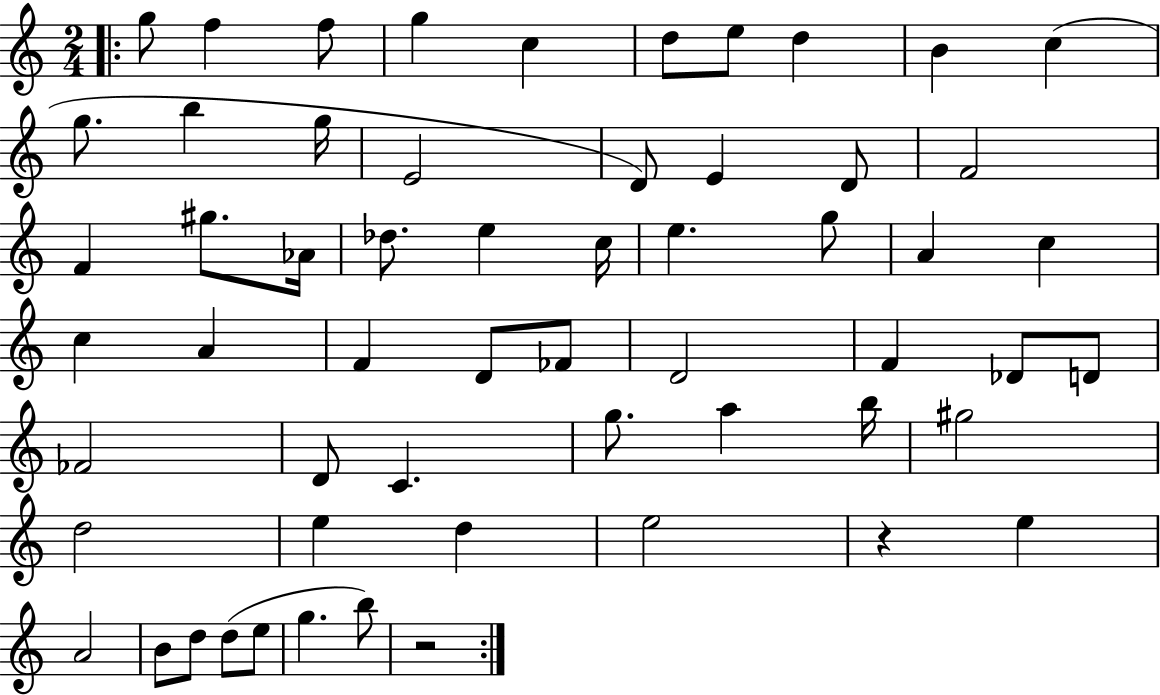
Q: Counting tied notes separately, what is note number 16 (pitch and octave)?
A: E4